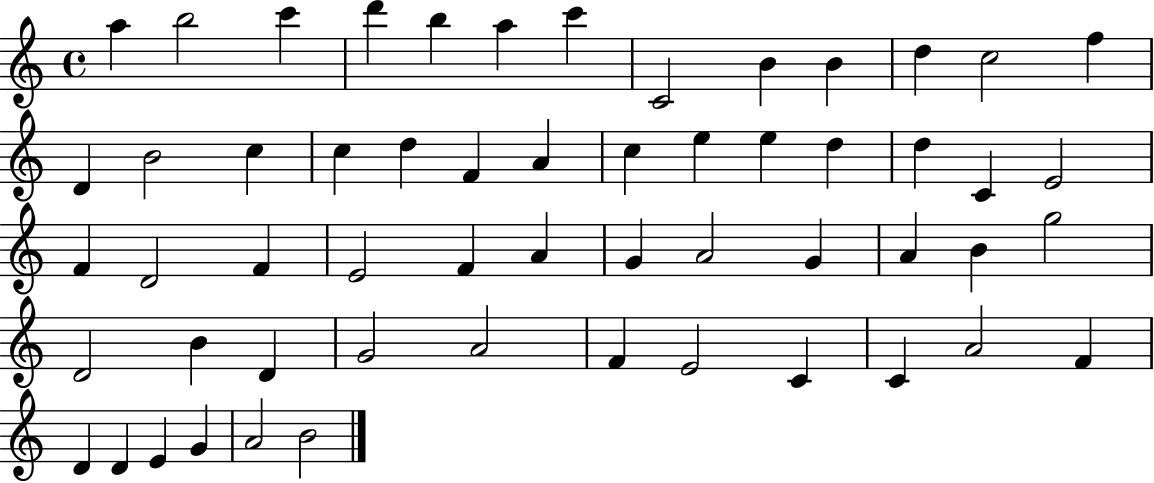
X:1
T:
M:C
L:1/8
K:C
a2 b4 c'2 | d'2 b2 a2 c'2 | C4 B2 B2 | d2 c4 f2 |
D2 B4 c2 | c2 d2 F2 A2 | c2 e2 e2 d2 | d2 C2 E4 |
F2 D4 F2 | E4 F2 A2 | G2 A4 G2 | A2 B2 g4 |
D4 B2 D2 | G4 A4 | F2 E4 C2 | C2 A4 F2 |
D2 D2 E2 G2 | A4 B4 |]